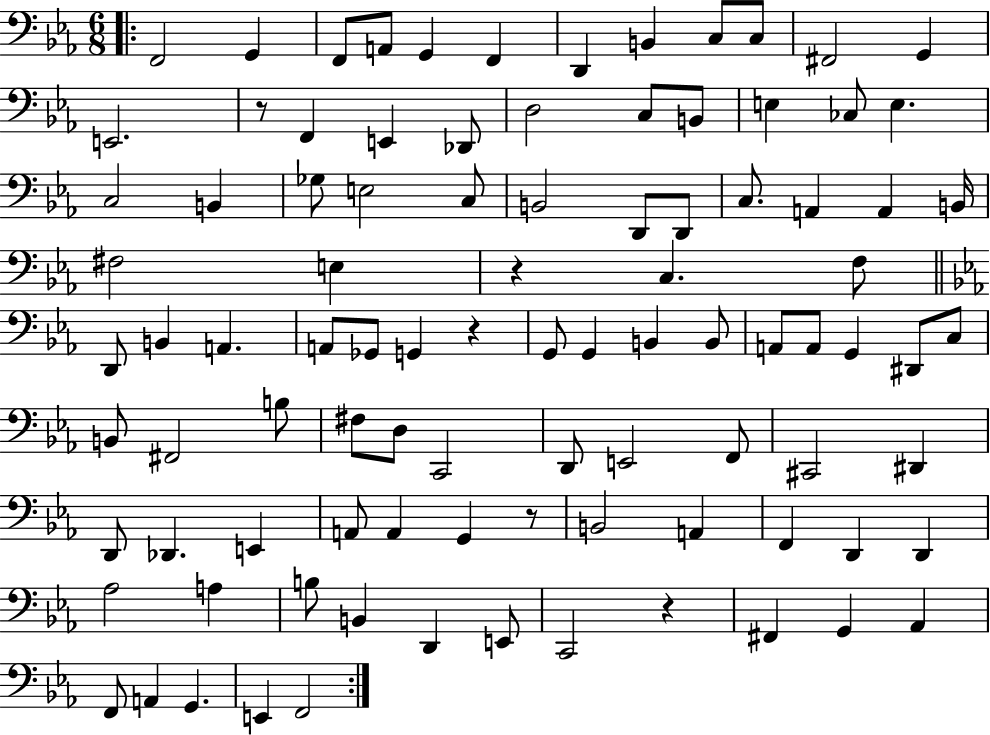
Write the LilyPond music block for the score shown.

{
  \clef bass
  \numericTimeSignature
  \time 6/8
  \key ees \major
  \repeat volta 2 { \bar ".|:" f,2 g,4 | f,8 a,8 g,4 f,4 | d,4 b,4 c8 c8 | fis,2 g,4 | \break e,2. | r8 f,4 e,4 des,8 | d2 c8 b,8 | e4 ces8 e4. | \break c2 b,4 | ges8 e2 c8 | b,2 d,8 d,8 | c8. a,4 a,4 b,16 | \break fis2 e4 | r4 c4. f8 | \bar "||" \break \key ees \major d,8 b,4 a,4. | a,8 ges,8 g,4 r4 | g,8 g,4 b,4 b,8 | a,8 a,8 g,4 dis,8 c8 | \break b,8 fis,2 b8 | fis8 d8 c,2 | d,8 e,2 f,8 | cis,2 dis,4 | \break d,8 des,4. e,4 | a,8 a,4 g,4 r8 | b,2 a,4 | f,4 d,4 d,4 | \break aes2 a4 | b8 b,4 d,4 e,8 | c,2 r4 | fis,4 g,4 aes,4 | \break f,8 a,4 g,4. | e,4 f,2 | }
}